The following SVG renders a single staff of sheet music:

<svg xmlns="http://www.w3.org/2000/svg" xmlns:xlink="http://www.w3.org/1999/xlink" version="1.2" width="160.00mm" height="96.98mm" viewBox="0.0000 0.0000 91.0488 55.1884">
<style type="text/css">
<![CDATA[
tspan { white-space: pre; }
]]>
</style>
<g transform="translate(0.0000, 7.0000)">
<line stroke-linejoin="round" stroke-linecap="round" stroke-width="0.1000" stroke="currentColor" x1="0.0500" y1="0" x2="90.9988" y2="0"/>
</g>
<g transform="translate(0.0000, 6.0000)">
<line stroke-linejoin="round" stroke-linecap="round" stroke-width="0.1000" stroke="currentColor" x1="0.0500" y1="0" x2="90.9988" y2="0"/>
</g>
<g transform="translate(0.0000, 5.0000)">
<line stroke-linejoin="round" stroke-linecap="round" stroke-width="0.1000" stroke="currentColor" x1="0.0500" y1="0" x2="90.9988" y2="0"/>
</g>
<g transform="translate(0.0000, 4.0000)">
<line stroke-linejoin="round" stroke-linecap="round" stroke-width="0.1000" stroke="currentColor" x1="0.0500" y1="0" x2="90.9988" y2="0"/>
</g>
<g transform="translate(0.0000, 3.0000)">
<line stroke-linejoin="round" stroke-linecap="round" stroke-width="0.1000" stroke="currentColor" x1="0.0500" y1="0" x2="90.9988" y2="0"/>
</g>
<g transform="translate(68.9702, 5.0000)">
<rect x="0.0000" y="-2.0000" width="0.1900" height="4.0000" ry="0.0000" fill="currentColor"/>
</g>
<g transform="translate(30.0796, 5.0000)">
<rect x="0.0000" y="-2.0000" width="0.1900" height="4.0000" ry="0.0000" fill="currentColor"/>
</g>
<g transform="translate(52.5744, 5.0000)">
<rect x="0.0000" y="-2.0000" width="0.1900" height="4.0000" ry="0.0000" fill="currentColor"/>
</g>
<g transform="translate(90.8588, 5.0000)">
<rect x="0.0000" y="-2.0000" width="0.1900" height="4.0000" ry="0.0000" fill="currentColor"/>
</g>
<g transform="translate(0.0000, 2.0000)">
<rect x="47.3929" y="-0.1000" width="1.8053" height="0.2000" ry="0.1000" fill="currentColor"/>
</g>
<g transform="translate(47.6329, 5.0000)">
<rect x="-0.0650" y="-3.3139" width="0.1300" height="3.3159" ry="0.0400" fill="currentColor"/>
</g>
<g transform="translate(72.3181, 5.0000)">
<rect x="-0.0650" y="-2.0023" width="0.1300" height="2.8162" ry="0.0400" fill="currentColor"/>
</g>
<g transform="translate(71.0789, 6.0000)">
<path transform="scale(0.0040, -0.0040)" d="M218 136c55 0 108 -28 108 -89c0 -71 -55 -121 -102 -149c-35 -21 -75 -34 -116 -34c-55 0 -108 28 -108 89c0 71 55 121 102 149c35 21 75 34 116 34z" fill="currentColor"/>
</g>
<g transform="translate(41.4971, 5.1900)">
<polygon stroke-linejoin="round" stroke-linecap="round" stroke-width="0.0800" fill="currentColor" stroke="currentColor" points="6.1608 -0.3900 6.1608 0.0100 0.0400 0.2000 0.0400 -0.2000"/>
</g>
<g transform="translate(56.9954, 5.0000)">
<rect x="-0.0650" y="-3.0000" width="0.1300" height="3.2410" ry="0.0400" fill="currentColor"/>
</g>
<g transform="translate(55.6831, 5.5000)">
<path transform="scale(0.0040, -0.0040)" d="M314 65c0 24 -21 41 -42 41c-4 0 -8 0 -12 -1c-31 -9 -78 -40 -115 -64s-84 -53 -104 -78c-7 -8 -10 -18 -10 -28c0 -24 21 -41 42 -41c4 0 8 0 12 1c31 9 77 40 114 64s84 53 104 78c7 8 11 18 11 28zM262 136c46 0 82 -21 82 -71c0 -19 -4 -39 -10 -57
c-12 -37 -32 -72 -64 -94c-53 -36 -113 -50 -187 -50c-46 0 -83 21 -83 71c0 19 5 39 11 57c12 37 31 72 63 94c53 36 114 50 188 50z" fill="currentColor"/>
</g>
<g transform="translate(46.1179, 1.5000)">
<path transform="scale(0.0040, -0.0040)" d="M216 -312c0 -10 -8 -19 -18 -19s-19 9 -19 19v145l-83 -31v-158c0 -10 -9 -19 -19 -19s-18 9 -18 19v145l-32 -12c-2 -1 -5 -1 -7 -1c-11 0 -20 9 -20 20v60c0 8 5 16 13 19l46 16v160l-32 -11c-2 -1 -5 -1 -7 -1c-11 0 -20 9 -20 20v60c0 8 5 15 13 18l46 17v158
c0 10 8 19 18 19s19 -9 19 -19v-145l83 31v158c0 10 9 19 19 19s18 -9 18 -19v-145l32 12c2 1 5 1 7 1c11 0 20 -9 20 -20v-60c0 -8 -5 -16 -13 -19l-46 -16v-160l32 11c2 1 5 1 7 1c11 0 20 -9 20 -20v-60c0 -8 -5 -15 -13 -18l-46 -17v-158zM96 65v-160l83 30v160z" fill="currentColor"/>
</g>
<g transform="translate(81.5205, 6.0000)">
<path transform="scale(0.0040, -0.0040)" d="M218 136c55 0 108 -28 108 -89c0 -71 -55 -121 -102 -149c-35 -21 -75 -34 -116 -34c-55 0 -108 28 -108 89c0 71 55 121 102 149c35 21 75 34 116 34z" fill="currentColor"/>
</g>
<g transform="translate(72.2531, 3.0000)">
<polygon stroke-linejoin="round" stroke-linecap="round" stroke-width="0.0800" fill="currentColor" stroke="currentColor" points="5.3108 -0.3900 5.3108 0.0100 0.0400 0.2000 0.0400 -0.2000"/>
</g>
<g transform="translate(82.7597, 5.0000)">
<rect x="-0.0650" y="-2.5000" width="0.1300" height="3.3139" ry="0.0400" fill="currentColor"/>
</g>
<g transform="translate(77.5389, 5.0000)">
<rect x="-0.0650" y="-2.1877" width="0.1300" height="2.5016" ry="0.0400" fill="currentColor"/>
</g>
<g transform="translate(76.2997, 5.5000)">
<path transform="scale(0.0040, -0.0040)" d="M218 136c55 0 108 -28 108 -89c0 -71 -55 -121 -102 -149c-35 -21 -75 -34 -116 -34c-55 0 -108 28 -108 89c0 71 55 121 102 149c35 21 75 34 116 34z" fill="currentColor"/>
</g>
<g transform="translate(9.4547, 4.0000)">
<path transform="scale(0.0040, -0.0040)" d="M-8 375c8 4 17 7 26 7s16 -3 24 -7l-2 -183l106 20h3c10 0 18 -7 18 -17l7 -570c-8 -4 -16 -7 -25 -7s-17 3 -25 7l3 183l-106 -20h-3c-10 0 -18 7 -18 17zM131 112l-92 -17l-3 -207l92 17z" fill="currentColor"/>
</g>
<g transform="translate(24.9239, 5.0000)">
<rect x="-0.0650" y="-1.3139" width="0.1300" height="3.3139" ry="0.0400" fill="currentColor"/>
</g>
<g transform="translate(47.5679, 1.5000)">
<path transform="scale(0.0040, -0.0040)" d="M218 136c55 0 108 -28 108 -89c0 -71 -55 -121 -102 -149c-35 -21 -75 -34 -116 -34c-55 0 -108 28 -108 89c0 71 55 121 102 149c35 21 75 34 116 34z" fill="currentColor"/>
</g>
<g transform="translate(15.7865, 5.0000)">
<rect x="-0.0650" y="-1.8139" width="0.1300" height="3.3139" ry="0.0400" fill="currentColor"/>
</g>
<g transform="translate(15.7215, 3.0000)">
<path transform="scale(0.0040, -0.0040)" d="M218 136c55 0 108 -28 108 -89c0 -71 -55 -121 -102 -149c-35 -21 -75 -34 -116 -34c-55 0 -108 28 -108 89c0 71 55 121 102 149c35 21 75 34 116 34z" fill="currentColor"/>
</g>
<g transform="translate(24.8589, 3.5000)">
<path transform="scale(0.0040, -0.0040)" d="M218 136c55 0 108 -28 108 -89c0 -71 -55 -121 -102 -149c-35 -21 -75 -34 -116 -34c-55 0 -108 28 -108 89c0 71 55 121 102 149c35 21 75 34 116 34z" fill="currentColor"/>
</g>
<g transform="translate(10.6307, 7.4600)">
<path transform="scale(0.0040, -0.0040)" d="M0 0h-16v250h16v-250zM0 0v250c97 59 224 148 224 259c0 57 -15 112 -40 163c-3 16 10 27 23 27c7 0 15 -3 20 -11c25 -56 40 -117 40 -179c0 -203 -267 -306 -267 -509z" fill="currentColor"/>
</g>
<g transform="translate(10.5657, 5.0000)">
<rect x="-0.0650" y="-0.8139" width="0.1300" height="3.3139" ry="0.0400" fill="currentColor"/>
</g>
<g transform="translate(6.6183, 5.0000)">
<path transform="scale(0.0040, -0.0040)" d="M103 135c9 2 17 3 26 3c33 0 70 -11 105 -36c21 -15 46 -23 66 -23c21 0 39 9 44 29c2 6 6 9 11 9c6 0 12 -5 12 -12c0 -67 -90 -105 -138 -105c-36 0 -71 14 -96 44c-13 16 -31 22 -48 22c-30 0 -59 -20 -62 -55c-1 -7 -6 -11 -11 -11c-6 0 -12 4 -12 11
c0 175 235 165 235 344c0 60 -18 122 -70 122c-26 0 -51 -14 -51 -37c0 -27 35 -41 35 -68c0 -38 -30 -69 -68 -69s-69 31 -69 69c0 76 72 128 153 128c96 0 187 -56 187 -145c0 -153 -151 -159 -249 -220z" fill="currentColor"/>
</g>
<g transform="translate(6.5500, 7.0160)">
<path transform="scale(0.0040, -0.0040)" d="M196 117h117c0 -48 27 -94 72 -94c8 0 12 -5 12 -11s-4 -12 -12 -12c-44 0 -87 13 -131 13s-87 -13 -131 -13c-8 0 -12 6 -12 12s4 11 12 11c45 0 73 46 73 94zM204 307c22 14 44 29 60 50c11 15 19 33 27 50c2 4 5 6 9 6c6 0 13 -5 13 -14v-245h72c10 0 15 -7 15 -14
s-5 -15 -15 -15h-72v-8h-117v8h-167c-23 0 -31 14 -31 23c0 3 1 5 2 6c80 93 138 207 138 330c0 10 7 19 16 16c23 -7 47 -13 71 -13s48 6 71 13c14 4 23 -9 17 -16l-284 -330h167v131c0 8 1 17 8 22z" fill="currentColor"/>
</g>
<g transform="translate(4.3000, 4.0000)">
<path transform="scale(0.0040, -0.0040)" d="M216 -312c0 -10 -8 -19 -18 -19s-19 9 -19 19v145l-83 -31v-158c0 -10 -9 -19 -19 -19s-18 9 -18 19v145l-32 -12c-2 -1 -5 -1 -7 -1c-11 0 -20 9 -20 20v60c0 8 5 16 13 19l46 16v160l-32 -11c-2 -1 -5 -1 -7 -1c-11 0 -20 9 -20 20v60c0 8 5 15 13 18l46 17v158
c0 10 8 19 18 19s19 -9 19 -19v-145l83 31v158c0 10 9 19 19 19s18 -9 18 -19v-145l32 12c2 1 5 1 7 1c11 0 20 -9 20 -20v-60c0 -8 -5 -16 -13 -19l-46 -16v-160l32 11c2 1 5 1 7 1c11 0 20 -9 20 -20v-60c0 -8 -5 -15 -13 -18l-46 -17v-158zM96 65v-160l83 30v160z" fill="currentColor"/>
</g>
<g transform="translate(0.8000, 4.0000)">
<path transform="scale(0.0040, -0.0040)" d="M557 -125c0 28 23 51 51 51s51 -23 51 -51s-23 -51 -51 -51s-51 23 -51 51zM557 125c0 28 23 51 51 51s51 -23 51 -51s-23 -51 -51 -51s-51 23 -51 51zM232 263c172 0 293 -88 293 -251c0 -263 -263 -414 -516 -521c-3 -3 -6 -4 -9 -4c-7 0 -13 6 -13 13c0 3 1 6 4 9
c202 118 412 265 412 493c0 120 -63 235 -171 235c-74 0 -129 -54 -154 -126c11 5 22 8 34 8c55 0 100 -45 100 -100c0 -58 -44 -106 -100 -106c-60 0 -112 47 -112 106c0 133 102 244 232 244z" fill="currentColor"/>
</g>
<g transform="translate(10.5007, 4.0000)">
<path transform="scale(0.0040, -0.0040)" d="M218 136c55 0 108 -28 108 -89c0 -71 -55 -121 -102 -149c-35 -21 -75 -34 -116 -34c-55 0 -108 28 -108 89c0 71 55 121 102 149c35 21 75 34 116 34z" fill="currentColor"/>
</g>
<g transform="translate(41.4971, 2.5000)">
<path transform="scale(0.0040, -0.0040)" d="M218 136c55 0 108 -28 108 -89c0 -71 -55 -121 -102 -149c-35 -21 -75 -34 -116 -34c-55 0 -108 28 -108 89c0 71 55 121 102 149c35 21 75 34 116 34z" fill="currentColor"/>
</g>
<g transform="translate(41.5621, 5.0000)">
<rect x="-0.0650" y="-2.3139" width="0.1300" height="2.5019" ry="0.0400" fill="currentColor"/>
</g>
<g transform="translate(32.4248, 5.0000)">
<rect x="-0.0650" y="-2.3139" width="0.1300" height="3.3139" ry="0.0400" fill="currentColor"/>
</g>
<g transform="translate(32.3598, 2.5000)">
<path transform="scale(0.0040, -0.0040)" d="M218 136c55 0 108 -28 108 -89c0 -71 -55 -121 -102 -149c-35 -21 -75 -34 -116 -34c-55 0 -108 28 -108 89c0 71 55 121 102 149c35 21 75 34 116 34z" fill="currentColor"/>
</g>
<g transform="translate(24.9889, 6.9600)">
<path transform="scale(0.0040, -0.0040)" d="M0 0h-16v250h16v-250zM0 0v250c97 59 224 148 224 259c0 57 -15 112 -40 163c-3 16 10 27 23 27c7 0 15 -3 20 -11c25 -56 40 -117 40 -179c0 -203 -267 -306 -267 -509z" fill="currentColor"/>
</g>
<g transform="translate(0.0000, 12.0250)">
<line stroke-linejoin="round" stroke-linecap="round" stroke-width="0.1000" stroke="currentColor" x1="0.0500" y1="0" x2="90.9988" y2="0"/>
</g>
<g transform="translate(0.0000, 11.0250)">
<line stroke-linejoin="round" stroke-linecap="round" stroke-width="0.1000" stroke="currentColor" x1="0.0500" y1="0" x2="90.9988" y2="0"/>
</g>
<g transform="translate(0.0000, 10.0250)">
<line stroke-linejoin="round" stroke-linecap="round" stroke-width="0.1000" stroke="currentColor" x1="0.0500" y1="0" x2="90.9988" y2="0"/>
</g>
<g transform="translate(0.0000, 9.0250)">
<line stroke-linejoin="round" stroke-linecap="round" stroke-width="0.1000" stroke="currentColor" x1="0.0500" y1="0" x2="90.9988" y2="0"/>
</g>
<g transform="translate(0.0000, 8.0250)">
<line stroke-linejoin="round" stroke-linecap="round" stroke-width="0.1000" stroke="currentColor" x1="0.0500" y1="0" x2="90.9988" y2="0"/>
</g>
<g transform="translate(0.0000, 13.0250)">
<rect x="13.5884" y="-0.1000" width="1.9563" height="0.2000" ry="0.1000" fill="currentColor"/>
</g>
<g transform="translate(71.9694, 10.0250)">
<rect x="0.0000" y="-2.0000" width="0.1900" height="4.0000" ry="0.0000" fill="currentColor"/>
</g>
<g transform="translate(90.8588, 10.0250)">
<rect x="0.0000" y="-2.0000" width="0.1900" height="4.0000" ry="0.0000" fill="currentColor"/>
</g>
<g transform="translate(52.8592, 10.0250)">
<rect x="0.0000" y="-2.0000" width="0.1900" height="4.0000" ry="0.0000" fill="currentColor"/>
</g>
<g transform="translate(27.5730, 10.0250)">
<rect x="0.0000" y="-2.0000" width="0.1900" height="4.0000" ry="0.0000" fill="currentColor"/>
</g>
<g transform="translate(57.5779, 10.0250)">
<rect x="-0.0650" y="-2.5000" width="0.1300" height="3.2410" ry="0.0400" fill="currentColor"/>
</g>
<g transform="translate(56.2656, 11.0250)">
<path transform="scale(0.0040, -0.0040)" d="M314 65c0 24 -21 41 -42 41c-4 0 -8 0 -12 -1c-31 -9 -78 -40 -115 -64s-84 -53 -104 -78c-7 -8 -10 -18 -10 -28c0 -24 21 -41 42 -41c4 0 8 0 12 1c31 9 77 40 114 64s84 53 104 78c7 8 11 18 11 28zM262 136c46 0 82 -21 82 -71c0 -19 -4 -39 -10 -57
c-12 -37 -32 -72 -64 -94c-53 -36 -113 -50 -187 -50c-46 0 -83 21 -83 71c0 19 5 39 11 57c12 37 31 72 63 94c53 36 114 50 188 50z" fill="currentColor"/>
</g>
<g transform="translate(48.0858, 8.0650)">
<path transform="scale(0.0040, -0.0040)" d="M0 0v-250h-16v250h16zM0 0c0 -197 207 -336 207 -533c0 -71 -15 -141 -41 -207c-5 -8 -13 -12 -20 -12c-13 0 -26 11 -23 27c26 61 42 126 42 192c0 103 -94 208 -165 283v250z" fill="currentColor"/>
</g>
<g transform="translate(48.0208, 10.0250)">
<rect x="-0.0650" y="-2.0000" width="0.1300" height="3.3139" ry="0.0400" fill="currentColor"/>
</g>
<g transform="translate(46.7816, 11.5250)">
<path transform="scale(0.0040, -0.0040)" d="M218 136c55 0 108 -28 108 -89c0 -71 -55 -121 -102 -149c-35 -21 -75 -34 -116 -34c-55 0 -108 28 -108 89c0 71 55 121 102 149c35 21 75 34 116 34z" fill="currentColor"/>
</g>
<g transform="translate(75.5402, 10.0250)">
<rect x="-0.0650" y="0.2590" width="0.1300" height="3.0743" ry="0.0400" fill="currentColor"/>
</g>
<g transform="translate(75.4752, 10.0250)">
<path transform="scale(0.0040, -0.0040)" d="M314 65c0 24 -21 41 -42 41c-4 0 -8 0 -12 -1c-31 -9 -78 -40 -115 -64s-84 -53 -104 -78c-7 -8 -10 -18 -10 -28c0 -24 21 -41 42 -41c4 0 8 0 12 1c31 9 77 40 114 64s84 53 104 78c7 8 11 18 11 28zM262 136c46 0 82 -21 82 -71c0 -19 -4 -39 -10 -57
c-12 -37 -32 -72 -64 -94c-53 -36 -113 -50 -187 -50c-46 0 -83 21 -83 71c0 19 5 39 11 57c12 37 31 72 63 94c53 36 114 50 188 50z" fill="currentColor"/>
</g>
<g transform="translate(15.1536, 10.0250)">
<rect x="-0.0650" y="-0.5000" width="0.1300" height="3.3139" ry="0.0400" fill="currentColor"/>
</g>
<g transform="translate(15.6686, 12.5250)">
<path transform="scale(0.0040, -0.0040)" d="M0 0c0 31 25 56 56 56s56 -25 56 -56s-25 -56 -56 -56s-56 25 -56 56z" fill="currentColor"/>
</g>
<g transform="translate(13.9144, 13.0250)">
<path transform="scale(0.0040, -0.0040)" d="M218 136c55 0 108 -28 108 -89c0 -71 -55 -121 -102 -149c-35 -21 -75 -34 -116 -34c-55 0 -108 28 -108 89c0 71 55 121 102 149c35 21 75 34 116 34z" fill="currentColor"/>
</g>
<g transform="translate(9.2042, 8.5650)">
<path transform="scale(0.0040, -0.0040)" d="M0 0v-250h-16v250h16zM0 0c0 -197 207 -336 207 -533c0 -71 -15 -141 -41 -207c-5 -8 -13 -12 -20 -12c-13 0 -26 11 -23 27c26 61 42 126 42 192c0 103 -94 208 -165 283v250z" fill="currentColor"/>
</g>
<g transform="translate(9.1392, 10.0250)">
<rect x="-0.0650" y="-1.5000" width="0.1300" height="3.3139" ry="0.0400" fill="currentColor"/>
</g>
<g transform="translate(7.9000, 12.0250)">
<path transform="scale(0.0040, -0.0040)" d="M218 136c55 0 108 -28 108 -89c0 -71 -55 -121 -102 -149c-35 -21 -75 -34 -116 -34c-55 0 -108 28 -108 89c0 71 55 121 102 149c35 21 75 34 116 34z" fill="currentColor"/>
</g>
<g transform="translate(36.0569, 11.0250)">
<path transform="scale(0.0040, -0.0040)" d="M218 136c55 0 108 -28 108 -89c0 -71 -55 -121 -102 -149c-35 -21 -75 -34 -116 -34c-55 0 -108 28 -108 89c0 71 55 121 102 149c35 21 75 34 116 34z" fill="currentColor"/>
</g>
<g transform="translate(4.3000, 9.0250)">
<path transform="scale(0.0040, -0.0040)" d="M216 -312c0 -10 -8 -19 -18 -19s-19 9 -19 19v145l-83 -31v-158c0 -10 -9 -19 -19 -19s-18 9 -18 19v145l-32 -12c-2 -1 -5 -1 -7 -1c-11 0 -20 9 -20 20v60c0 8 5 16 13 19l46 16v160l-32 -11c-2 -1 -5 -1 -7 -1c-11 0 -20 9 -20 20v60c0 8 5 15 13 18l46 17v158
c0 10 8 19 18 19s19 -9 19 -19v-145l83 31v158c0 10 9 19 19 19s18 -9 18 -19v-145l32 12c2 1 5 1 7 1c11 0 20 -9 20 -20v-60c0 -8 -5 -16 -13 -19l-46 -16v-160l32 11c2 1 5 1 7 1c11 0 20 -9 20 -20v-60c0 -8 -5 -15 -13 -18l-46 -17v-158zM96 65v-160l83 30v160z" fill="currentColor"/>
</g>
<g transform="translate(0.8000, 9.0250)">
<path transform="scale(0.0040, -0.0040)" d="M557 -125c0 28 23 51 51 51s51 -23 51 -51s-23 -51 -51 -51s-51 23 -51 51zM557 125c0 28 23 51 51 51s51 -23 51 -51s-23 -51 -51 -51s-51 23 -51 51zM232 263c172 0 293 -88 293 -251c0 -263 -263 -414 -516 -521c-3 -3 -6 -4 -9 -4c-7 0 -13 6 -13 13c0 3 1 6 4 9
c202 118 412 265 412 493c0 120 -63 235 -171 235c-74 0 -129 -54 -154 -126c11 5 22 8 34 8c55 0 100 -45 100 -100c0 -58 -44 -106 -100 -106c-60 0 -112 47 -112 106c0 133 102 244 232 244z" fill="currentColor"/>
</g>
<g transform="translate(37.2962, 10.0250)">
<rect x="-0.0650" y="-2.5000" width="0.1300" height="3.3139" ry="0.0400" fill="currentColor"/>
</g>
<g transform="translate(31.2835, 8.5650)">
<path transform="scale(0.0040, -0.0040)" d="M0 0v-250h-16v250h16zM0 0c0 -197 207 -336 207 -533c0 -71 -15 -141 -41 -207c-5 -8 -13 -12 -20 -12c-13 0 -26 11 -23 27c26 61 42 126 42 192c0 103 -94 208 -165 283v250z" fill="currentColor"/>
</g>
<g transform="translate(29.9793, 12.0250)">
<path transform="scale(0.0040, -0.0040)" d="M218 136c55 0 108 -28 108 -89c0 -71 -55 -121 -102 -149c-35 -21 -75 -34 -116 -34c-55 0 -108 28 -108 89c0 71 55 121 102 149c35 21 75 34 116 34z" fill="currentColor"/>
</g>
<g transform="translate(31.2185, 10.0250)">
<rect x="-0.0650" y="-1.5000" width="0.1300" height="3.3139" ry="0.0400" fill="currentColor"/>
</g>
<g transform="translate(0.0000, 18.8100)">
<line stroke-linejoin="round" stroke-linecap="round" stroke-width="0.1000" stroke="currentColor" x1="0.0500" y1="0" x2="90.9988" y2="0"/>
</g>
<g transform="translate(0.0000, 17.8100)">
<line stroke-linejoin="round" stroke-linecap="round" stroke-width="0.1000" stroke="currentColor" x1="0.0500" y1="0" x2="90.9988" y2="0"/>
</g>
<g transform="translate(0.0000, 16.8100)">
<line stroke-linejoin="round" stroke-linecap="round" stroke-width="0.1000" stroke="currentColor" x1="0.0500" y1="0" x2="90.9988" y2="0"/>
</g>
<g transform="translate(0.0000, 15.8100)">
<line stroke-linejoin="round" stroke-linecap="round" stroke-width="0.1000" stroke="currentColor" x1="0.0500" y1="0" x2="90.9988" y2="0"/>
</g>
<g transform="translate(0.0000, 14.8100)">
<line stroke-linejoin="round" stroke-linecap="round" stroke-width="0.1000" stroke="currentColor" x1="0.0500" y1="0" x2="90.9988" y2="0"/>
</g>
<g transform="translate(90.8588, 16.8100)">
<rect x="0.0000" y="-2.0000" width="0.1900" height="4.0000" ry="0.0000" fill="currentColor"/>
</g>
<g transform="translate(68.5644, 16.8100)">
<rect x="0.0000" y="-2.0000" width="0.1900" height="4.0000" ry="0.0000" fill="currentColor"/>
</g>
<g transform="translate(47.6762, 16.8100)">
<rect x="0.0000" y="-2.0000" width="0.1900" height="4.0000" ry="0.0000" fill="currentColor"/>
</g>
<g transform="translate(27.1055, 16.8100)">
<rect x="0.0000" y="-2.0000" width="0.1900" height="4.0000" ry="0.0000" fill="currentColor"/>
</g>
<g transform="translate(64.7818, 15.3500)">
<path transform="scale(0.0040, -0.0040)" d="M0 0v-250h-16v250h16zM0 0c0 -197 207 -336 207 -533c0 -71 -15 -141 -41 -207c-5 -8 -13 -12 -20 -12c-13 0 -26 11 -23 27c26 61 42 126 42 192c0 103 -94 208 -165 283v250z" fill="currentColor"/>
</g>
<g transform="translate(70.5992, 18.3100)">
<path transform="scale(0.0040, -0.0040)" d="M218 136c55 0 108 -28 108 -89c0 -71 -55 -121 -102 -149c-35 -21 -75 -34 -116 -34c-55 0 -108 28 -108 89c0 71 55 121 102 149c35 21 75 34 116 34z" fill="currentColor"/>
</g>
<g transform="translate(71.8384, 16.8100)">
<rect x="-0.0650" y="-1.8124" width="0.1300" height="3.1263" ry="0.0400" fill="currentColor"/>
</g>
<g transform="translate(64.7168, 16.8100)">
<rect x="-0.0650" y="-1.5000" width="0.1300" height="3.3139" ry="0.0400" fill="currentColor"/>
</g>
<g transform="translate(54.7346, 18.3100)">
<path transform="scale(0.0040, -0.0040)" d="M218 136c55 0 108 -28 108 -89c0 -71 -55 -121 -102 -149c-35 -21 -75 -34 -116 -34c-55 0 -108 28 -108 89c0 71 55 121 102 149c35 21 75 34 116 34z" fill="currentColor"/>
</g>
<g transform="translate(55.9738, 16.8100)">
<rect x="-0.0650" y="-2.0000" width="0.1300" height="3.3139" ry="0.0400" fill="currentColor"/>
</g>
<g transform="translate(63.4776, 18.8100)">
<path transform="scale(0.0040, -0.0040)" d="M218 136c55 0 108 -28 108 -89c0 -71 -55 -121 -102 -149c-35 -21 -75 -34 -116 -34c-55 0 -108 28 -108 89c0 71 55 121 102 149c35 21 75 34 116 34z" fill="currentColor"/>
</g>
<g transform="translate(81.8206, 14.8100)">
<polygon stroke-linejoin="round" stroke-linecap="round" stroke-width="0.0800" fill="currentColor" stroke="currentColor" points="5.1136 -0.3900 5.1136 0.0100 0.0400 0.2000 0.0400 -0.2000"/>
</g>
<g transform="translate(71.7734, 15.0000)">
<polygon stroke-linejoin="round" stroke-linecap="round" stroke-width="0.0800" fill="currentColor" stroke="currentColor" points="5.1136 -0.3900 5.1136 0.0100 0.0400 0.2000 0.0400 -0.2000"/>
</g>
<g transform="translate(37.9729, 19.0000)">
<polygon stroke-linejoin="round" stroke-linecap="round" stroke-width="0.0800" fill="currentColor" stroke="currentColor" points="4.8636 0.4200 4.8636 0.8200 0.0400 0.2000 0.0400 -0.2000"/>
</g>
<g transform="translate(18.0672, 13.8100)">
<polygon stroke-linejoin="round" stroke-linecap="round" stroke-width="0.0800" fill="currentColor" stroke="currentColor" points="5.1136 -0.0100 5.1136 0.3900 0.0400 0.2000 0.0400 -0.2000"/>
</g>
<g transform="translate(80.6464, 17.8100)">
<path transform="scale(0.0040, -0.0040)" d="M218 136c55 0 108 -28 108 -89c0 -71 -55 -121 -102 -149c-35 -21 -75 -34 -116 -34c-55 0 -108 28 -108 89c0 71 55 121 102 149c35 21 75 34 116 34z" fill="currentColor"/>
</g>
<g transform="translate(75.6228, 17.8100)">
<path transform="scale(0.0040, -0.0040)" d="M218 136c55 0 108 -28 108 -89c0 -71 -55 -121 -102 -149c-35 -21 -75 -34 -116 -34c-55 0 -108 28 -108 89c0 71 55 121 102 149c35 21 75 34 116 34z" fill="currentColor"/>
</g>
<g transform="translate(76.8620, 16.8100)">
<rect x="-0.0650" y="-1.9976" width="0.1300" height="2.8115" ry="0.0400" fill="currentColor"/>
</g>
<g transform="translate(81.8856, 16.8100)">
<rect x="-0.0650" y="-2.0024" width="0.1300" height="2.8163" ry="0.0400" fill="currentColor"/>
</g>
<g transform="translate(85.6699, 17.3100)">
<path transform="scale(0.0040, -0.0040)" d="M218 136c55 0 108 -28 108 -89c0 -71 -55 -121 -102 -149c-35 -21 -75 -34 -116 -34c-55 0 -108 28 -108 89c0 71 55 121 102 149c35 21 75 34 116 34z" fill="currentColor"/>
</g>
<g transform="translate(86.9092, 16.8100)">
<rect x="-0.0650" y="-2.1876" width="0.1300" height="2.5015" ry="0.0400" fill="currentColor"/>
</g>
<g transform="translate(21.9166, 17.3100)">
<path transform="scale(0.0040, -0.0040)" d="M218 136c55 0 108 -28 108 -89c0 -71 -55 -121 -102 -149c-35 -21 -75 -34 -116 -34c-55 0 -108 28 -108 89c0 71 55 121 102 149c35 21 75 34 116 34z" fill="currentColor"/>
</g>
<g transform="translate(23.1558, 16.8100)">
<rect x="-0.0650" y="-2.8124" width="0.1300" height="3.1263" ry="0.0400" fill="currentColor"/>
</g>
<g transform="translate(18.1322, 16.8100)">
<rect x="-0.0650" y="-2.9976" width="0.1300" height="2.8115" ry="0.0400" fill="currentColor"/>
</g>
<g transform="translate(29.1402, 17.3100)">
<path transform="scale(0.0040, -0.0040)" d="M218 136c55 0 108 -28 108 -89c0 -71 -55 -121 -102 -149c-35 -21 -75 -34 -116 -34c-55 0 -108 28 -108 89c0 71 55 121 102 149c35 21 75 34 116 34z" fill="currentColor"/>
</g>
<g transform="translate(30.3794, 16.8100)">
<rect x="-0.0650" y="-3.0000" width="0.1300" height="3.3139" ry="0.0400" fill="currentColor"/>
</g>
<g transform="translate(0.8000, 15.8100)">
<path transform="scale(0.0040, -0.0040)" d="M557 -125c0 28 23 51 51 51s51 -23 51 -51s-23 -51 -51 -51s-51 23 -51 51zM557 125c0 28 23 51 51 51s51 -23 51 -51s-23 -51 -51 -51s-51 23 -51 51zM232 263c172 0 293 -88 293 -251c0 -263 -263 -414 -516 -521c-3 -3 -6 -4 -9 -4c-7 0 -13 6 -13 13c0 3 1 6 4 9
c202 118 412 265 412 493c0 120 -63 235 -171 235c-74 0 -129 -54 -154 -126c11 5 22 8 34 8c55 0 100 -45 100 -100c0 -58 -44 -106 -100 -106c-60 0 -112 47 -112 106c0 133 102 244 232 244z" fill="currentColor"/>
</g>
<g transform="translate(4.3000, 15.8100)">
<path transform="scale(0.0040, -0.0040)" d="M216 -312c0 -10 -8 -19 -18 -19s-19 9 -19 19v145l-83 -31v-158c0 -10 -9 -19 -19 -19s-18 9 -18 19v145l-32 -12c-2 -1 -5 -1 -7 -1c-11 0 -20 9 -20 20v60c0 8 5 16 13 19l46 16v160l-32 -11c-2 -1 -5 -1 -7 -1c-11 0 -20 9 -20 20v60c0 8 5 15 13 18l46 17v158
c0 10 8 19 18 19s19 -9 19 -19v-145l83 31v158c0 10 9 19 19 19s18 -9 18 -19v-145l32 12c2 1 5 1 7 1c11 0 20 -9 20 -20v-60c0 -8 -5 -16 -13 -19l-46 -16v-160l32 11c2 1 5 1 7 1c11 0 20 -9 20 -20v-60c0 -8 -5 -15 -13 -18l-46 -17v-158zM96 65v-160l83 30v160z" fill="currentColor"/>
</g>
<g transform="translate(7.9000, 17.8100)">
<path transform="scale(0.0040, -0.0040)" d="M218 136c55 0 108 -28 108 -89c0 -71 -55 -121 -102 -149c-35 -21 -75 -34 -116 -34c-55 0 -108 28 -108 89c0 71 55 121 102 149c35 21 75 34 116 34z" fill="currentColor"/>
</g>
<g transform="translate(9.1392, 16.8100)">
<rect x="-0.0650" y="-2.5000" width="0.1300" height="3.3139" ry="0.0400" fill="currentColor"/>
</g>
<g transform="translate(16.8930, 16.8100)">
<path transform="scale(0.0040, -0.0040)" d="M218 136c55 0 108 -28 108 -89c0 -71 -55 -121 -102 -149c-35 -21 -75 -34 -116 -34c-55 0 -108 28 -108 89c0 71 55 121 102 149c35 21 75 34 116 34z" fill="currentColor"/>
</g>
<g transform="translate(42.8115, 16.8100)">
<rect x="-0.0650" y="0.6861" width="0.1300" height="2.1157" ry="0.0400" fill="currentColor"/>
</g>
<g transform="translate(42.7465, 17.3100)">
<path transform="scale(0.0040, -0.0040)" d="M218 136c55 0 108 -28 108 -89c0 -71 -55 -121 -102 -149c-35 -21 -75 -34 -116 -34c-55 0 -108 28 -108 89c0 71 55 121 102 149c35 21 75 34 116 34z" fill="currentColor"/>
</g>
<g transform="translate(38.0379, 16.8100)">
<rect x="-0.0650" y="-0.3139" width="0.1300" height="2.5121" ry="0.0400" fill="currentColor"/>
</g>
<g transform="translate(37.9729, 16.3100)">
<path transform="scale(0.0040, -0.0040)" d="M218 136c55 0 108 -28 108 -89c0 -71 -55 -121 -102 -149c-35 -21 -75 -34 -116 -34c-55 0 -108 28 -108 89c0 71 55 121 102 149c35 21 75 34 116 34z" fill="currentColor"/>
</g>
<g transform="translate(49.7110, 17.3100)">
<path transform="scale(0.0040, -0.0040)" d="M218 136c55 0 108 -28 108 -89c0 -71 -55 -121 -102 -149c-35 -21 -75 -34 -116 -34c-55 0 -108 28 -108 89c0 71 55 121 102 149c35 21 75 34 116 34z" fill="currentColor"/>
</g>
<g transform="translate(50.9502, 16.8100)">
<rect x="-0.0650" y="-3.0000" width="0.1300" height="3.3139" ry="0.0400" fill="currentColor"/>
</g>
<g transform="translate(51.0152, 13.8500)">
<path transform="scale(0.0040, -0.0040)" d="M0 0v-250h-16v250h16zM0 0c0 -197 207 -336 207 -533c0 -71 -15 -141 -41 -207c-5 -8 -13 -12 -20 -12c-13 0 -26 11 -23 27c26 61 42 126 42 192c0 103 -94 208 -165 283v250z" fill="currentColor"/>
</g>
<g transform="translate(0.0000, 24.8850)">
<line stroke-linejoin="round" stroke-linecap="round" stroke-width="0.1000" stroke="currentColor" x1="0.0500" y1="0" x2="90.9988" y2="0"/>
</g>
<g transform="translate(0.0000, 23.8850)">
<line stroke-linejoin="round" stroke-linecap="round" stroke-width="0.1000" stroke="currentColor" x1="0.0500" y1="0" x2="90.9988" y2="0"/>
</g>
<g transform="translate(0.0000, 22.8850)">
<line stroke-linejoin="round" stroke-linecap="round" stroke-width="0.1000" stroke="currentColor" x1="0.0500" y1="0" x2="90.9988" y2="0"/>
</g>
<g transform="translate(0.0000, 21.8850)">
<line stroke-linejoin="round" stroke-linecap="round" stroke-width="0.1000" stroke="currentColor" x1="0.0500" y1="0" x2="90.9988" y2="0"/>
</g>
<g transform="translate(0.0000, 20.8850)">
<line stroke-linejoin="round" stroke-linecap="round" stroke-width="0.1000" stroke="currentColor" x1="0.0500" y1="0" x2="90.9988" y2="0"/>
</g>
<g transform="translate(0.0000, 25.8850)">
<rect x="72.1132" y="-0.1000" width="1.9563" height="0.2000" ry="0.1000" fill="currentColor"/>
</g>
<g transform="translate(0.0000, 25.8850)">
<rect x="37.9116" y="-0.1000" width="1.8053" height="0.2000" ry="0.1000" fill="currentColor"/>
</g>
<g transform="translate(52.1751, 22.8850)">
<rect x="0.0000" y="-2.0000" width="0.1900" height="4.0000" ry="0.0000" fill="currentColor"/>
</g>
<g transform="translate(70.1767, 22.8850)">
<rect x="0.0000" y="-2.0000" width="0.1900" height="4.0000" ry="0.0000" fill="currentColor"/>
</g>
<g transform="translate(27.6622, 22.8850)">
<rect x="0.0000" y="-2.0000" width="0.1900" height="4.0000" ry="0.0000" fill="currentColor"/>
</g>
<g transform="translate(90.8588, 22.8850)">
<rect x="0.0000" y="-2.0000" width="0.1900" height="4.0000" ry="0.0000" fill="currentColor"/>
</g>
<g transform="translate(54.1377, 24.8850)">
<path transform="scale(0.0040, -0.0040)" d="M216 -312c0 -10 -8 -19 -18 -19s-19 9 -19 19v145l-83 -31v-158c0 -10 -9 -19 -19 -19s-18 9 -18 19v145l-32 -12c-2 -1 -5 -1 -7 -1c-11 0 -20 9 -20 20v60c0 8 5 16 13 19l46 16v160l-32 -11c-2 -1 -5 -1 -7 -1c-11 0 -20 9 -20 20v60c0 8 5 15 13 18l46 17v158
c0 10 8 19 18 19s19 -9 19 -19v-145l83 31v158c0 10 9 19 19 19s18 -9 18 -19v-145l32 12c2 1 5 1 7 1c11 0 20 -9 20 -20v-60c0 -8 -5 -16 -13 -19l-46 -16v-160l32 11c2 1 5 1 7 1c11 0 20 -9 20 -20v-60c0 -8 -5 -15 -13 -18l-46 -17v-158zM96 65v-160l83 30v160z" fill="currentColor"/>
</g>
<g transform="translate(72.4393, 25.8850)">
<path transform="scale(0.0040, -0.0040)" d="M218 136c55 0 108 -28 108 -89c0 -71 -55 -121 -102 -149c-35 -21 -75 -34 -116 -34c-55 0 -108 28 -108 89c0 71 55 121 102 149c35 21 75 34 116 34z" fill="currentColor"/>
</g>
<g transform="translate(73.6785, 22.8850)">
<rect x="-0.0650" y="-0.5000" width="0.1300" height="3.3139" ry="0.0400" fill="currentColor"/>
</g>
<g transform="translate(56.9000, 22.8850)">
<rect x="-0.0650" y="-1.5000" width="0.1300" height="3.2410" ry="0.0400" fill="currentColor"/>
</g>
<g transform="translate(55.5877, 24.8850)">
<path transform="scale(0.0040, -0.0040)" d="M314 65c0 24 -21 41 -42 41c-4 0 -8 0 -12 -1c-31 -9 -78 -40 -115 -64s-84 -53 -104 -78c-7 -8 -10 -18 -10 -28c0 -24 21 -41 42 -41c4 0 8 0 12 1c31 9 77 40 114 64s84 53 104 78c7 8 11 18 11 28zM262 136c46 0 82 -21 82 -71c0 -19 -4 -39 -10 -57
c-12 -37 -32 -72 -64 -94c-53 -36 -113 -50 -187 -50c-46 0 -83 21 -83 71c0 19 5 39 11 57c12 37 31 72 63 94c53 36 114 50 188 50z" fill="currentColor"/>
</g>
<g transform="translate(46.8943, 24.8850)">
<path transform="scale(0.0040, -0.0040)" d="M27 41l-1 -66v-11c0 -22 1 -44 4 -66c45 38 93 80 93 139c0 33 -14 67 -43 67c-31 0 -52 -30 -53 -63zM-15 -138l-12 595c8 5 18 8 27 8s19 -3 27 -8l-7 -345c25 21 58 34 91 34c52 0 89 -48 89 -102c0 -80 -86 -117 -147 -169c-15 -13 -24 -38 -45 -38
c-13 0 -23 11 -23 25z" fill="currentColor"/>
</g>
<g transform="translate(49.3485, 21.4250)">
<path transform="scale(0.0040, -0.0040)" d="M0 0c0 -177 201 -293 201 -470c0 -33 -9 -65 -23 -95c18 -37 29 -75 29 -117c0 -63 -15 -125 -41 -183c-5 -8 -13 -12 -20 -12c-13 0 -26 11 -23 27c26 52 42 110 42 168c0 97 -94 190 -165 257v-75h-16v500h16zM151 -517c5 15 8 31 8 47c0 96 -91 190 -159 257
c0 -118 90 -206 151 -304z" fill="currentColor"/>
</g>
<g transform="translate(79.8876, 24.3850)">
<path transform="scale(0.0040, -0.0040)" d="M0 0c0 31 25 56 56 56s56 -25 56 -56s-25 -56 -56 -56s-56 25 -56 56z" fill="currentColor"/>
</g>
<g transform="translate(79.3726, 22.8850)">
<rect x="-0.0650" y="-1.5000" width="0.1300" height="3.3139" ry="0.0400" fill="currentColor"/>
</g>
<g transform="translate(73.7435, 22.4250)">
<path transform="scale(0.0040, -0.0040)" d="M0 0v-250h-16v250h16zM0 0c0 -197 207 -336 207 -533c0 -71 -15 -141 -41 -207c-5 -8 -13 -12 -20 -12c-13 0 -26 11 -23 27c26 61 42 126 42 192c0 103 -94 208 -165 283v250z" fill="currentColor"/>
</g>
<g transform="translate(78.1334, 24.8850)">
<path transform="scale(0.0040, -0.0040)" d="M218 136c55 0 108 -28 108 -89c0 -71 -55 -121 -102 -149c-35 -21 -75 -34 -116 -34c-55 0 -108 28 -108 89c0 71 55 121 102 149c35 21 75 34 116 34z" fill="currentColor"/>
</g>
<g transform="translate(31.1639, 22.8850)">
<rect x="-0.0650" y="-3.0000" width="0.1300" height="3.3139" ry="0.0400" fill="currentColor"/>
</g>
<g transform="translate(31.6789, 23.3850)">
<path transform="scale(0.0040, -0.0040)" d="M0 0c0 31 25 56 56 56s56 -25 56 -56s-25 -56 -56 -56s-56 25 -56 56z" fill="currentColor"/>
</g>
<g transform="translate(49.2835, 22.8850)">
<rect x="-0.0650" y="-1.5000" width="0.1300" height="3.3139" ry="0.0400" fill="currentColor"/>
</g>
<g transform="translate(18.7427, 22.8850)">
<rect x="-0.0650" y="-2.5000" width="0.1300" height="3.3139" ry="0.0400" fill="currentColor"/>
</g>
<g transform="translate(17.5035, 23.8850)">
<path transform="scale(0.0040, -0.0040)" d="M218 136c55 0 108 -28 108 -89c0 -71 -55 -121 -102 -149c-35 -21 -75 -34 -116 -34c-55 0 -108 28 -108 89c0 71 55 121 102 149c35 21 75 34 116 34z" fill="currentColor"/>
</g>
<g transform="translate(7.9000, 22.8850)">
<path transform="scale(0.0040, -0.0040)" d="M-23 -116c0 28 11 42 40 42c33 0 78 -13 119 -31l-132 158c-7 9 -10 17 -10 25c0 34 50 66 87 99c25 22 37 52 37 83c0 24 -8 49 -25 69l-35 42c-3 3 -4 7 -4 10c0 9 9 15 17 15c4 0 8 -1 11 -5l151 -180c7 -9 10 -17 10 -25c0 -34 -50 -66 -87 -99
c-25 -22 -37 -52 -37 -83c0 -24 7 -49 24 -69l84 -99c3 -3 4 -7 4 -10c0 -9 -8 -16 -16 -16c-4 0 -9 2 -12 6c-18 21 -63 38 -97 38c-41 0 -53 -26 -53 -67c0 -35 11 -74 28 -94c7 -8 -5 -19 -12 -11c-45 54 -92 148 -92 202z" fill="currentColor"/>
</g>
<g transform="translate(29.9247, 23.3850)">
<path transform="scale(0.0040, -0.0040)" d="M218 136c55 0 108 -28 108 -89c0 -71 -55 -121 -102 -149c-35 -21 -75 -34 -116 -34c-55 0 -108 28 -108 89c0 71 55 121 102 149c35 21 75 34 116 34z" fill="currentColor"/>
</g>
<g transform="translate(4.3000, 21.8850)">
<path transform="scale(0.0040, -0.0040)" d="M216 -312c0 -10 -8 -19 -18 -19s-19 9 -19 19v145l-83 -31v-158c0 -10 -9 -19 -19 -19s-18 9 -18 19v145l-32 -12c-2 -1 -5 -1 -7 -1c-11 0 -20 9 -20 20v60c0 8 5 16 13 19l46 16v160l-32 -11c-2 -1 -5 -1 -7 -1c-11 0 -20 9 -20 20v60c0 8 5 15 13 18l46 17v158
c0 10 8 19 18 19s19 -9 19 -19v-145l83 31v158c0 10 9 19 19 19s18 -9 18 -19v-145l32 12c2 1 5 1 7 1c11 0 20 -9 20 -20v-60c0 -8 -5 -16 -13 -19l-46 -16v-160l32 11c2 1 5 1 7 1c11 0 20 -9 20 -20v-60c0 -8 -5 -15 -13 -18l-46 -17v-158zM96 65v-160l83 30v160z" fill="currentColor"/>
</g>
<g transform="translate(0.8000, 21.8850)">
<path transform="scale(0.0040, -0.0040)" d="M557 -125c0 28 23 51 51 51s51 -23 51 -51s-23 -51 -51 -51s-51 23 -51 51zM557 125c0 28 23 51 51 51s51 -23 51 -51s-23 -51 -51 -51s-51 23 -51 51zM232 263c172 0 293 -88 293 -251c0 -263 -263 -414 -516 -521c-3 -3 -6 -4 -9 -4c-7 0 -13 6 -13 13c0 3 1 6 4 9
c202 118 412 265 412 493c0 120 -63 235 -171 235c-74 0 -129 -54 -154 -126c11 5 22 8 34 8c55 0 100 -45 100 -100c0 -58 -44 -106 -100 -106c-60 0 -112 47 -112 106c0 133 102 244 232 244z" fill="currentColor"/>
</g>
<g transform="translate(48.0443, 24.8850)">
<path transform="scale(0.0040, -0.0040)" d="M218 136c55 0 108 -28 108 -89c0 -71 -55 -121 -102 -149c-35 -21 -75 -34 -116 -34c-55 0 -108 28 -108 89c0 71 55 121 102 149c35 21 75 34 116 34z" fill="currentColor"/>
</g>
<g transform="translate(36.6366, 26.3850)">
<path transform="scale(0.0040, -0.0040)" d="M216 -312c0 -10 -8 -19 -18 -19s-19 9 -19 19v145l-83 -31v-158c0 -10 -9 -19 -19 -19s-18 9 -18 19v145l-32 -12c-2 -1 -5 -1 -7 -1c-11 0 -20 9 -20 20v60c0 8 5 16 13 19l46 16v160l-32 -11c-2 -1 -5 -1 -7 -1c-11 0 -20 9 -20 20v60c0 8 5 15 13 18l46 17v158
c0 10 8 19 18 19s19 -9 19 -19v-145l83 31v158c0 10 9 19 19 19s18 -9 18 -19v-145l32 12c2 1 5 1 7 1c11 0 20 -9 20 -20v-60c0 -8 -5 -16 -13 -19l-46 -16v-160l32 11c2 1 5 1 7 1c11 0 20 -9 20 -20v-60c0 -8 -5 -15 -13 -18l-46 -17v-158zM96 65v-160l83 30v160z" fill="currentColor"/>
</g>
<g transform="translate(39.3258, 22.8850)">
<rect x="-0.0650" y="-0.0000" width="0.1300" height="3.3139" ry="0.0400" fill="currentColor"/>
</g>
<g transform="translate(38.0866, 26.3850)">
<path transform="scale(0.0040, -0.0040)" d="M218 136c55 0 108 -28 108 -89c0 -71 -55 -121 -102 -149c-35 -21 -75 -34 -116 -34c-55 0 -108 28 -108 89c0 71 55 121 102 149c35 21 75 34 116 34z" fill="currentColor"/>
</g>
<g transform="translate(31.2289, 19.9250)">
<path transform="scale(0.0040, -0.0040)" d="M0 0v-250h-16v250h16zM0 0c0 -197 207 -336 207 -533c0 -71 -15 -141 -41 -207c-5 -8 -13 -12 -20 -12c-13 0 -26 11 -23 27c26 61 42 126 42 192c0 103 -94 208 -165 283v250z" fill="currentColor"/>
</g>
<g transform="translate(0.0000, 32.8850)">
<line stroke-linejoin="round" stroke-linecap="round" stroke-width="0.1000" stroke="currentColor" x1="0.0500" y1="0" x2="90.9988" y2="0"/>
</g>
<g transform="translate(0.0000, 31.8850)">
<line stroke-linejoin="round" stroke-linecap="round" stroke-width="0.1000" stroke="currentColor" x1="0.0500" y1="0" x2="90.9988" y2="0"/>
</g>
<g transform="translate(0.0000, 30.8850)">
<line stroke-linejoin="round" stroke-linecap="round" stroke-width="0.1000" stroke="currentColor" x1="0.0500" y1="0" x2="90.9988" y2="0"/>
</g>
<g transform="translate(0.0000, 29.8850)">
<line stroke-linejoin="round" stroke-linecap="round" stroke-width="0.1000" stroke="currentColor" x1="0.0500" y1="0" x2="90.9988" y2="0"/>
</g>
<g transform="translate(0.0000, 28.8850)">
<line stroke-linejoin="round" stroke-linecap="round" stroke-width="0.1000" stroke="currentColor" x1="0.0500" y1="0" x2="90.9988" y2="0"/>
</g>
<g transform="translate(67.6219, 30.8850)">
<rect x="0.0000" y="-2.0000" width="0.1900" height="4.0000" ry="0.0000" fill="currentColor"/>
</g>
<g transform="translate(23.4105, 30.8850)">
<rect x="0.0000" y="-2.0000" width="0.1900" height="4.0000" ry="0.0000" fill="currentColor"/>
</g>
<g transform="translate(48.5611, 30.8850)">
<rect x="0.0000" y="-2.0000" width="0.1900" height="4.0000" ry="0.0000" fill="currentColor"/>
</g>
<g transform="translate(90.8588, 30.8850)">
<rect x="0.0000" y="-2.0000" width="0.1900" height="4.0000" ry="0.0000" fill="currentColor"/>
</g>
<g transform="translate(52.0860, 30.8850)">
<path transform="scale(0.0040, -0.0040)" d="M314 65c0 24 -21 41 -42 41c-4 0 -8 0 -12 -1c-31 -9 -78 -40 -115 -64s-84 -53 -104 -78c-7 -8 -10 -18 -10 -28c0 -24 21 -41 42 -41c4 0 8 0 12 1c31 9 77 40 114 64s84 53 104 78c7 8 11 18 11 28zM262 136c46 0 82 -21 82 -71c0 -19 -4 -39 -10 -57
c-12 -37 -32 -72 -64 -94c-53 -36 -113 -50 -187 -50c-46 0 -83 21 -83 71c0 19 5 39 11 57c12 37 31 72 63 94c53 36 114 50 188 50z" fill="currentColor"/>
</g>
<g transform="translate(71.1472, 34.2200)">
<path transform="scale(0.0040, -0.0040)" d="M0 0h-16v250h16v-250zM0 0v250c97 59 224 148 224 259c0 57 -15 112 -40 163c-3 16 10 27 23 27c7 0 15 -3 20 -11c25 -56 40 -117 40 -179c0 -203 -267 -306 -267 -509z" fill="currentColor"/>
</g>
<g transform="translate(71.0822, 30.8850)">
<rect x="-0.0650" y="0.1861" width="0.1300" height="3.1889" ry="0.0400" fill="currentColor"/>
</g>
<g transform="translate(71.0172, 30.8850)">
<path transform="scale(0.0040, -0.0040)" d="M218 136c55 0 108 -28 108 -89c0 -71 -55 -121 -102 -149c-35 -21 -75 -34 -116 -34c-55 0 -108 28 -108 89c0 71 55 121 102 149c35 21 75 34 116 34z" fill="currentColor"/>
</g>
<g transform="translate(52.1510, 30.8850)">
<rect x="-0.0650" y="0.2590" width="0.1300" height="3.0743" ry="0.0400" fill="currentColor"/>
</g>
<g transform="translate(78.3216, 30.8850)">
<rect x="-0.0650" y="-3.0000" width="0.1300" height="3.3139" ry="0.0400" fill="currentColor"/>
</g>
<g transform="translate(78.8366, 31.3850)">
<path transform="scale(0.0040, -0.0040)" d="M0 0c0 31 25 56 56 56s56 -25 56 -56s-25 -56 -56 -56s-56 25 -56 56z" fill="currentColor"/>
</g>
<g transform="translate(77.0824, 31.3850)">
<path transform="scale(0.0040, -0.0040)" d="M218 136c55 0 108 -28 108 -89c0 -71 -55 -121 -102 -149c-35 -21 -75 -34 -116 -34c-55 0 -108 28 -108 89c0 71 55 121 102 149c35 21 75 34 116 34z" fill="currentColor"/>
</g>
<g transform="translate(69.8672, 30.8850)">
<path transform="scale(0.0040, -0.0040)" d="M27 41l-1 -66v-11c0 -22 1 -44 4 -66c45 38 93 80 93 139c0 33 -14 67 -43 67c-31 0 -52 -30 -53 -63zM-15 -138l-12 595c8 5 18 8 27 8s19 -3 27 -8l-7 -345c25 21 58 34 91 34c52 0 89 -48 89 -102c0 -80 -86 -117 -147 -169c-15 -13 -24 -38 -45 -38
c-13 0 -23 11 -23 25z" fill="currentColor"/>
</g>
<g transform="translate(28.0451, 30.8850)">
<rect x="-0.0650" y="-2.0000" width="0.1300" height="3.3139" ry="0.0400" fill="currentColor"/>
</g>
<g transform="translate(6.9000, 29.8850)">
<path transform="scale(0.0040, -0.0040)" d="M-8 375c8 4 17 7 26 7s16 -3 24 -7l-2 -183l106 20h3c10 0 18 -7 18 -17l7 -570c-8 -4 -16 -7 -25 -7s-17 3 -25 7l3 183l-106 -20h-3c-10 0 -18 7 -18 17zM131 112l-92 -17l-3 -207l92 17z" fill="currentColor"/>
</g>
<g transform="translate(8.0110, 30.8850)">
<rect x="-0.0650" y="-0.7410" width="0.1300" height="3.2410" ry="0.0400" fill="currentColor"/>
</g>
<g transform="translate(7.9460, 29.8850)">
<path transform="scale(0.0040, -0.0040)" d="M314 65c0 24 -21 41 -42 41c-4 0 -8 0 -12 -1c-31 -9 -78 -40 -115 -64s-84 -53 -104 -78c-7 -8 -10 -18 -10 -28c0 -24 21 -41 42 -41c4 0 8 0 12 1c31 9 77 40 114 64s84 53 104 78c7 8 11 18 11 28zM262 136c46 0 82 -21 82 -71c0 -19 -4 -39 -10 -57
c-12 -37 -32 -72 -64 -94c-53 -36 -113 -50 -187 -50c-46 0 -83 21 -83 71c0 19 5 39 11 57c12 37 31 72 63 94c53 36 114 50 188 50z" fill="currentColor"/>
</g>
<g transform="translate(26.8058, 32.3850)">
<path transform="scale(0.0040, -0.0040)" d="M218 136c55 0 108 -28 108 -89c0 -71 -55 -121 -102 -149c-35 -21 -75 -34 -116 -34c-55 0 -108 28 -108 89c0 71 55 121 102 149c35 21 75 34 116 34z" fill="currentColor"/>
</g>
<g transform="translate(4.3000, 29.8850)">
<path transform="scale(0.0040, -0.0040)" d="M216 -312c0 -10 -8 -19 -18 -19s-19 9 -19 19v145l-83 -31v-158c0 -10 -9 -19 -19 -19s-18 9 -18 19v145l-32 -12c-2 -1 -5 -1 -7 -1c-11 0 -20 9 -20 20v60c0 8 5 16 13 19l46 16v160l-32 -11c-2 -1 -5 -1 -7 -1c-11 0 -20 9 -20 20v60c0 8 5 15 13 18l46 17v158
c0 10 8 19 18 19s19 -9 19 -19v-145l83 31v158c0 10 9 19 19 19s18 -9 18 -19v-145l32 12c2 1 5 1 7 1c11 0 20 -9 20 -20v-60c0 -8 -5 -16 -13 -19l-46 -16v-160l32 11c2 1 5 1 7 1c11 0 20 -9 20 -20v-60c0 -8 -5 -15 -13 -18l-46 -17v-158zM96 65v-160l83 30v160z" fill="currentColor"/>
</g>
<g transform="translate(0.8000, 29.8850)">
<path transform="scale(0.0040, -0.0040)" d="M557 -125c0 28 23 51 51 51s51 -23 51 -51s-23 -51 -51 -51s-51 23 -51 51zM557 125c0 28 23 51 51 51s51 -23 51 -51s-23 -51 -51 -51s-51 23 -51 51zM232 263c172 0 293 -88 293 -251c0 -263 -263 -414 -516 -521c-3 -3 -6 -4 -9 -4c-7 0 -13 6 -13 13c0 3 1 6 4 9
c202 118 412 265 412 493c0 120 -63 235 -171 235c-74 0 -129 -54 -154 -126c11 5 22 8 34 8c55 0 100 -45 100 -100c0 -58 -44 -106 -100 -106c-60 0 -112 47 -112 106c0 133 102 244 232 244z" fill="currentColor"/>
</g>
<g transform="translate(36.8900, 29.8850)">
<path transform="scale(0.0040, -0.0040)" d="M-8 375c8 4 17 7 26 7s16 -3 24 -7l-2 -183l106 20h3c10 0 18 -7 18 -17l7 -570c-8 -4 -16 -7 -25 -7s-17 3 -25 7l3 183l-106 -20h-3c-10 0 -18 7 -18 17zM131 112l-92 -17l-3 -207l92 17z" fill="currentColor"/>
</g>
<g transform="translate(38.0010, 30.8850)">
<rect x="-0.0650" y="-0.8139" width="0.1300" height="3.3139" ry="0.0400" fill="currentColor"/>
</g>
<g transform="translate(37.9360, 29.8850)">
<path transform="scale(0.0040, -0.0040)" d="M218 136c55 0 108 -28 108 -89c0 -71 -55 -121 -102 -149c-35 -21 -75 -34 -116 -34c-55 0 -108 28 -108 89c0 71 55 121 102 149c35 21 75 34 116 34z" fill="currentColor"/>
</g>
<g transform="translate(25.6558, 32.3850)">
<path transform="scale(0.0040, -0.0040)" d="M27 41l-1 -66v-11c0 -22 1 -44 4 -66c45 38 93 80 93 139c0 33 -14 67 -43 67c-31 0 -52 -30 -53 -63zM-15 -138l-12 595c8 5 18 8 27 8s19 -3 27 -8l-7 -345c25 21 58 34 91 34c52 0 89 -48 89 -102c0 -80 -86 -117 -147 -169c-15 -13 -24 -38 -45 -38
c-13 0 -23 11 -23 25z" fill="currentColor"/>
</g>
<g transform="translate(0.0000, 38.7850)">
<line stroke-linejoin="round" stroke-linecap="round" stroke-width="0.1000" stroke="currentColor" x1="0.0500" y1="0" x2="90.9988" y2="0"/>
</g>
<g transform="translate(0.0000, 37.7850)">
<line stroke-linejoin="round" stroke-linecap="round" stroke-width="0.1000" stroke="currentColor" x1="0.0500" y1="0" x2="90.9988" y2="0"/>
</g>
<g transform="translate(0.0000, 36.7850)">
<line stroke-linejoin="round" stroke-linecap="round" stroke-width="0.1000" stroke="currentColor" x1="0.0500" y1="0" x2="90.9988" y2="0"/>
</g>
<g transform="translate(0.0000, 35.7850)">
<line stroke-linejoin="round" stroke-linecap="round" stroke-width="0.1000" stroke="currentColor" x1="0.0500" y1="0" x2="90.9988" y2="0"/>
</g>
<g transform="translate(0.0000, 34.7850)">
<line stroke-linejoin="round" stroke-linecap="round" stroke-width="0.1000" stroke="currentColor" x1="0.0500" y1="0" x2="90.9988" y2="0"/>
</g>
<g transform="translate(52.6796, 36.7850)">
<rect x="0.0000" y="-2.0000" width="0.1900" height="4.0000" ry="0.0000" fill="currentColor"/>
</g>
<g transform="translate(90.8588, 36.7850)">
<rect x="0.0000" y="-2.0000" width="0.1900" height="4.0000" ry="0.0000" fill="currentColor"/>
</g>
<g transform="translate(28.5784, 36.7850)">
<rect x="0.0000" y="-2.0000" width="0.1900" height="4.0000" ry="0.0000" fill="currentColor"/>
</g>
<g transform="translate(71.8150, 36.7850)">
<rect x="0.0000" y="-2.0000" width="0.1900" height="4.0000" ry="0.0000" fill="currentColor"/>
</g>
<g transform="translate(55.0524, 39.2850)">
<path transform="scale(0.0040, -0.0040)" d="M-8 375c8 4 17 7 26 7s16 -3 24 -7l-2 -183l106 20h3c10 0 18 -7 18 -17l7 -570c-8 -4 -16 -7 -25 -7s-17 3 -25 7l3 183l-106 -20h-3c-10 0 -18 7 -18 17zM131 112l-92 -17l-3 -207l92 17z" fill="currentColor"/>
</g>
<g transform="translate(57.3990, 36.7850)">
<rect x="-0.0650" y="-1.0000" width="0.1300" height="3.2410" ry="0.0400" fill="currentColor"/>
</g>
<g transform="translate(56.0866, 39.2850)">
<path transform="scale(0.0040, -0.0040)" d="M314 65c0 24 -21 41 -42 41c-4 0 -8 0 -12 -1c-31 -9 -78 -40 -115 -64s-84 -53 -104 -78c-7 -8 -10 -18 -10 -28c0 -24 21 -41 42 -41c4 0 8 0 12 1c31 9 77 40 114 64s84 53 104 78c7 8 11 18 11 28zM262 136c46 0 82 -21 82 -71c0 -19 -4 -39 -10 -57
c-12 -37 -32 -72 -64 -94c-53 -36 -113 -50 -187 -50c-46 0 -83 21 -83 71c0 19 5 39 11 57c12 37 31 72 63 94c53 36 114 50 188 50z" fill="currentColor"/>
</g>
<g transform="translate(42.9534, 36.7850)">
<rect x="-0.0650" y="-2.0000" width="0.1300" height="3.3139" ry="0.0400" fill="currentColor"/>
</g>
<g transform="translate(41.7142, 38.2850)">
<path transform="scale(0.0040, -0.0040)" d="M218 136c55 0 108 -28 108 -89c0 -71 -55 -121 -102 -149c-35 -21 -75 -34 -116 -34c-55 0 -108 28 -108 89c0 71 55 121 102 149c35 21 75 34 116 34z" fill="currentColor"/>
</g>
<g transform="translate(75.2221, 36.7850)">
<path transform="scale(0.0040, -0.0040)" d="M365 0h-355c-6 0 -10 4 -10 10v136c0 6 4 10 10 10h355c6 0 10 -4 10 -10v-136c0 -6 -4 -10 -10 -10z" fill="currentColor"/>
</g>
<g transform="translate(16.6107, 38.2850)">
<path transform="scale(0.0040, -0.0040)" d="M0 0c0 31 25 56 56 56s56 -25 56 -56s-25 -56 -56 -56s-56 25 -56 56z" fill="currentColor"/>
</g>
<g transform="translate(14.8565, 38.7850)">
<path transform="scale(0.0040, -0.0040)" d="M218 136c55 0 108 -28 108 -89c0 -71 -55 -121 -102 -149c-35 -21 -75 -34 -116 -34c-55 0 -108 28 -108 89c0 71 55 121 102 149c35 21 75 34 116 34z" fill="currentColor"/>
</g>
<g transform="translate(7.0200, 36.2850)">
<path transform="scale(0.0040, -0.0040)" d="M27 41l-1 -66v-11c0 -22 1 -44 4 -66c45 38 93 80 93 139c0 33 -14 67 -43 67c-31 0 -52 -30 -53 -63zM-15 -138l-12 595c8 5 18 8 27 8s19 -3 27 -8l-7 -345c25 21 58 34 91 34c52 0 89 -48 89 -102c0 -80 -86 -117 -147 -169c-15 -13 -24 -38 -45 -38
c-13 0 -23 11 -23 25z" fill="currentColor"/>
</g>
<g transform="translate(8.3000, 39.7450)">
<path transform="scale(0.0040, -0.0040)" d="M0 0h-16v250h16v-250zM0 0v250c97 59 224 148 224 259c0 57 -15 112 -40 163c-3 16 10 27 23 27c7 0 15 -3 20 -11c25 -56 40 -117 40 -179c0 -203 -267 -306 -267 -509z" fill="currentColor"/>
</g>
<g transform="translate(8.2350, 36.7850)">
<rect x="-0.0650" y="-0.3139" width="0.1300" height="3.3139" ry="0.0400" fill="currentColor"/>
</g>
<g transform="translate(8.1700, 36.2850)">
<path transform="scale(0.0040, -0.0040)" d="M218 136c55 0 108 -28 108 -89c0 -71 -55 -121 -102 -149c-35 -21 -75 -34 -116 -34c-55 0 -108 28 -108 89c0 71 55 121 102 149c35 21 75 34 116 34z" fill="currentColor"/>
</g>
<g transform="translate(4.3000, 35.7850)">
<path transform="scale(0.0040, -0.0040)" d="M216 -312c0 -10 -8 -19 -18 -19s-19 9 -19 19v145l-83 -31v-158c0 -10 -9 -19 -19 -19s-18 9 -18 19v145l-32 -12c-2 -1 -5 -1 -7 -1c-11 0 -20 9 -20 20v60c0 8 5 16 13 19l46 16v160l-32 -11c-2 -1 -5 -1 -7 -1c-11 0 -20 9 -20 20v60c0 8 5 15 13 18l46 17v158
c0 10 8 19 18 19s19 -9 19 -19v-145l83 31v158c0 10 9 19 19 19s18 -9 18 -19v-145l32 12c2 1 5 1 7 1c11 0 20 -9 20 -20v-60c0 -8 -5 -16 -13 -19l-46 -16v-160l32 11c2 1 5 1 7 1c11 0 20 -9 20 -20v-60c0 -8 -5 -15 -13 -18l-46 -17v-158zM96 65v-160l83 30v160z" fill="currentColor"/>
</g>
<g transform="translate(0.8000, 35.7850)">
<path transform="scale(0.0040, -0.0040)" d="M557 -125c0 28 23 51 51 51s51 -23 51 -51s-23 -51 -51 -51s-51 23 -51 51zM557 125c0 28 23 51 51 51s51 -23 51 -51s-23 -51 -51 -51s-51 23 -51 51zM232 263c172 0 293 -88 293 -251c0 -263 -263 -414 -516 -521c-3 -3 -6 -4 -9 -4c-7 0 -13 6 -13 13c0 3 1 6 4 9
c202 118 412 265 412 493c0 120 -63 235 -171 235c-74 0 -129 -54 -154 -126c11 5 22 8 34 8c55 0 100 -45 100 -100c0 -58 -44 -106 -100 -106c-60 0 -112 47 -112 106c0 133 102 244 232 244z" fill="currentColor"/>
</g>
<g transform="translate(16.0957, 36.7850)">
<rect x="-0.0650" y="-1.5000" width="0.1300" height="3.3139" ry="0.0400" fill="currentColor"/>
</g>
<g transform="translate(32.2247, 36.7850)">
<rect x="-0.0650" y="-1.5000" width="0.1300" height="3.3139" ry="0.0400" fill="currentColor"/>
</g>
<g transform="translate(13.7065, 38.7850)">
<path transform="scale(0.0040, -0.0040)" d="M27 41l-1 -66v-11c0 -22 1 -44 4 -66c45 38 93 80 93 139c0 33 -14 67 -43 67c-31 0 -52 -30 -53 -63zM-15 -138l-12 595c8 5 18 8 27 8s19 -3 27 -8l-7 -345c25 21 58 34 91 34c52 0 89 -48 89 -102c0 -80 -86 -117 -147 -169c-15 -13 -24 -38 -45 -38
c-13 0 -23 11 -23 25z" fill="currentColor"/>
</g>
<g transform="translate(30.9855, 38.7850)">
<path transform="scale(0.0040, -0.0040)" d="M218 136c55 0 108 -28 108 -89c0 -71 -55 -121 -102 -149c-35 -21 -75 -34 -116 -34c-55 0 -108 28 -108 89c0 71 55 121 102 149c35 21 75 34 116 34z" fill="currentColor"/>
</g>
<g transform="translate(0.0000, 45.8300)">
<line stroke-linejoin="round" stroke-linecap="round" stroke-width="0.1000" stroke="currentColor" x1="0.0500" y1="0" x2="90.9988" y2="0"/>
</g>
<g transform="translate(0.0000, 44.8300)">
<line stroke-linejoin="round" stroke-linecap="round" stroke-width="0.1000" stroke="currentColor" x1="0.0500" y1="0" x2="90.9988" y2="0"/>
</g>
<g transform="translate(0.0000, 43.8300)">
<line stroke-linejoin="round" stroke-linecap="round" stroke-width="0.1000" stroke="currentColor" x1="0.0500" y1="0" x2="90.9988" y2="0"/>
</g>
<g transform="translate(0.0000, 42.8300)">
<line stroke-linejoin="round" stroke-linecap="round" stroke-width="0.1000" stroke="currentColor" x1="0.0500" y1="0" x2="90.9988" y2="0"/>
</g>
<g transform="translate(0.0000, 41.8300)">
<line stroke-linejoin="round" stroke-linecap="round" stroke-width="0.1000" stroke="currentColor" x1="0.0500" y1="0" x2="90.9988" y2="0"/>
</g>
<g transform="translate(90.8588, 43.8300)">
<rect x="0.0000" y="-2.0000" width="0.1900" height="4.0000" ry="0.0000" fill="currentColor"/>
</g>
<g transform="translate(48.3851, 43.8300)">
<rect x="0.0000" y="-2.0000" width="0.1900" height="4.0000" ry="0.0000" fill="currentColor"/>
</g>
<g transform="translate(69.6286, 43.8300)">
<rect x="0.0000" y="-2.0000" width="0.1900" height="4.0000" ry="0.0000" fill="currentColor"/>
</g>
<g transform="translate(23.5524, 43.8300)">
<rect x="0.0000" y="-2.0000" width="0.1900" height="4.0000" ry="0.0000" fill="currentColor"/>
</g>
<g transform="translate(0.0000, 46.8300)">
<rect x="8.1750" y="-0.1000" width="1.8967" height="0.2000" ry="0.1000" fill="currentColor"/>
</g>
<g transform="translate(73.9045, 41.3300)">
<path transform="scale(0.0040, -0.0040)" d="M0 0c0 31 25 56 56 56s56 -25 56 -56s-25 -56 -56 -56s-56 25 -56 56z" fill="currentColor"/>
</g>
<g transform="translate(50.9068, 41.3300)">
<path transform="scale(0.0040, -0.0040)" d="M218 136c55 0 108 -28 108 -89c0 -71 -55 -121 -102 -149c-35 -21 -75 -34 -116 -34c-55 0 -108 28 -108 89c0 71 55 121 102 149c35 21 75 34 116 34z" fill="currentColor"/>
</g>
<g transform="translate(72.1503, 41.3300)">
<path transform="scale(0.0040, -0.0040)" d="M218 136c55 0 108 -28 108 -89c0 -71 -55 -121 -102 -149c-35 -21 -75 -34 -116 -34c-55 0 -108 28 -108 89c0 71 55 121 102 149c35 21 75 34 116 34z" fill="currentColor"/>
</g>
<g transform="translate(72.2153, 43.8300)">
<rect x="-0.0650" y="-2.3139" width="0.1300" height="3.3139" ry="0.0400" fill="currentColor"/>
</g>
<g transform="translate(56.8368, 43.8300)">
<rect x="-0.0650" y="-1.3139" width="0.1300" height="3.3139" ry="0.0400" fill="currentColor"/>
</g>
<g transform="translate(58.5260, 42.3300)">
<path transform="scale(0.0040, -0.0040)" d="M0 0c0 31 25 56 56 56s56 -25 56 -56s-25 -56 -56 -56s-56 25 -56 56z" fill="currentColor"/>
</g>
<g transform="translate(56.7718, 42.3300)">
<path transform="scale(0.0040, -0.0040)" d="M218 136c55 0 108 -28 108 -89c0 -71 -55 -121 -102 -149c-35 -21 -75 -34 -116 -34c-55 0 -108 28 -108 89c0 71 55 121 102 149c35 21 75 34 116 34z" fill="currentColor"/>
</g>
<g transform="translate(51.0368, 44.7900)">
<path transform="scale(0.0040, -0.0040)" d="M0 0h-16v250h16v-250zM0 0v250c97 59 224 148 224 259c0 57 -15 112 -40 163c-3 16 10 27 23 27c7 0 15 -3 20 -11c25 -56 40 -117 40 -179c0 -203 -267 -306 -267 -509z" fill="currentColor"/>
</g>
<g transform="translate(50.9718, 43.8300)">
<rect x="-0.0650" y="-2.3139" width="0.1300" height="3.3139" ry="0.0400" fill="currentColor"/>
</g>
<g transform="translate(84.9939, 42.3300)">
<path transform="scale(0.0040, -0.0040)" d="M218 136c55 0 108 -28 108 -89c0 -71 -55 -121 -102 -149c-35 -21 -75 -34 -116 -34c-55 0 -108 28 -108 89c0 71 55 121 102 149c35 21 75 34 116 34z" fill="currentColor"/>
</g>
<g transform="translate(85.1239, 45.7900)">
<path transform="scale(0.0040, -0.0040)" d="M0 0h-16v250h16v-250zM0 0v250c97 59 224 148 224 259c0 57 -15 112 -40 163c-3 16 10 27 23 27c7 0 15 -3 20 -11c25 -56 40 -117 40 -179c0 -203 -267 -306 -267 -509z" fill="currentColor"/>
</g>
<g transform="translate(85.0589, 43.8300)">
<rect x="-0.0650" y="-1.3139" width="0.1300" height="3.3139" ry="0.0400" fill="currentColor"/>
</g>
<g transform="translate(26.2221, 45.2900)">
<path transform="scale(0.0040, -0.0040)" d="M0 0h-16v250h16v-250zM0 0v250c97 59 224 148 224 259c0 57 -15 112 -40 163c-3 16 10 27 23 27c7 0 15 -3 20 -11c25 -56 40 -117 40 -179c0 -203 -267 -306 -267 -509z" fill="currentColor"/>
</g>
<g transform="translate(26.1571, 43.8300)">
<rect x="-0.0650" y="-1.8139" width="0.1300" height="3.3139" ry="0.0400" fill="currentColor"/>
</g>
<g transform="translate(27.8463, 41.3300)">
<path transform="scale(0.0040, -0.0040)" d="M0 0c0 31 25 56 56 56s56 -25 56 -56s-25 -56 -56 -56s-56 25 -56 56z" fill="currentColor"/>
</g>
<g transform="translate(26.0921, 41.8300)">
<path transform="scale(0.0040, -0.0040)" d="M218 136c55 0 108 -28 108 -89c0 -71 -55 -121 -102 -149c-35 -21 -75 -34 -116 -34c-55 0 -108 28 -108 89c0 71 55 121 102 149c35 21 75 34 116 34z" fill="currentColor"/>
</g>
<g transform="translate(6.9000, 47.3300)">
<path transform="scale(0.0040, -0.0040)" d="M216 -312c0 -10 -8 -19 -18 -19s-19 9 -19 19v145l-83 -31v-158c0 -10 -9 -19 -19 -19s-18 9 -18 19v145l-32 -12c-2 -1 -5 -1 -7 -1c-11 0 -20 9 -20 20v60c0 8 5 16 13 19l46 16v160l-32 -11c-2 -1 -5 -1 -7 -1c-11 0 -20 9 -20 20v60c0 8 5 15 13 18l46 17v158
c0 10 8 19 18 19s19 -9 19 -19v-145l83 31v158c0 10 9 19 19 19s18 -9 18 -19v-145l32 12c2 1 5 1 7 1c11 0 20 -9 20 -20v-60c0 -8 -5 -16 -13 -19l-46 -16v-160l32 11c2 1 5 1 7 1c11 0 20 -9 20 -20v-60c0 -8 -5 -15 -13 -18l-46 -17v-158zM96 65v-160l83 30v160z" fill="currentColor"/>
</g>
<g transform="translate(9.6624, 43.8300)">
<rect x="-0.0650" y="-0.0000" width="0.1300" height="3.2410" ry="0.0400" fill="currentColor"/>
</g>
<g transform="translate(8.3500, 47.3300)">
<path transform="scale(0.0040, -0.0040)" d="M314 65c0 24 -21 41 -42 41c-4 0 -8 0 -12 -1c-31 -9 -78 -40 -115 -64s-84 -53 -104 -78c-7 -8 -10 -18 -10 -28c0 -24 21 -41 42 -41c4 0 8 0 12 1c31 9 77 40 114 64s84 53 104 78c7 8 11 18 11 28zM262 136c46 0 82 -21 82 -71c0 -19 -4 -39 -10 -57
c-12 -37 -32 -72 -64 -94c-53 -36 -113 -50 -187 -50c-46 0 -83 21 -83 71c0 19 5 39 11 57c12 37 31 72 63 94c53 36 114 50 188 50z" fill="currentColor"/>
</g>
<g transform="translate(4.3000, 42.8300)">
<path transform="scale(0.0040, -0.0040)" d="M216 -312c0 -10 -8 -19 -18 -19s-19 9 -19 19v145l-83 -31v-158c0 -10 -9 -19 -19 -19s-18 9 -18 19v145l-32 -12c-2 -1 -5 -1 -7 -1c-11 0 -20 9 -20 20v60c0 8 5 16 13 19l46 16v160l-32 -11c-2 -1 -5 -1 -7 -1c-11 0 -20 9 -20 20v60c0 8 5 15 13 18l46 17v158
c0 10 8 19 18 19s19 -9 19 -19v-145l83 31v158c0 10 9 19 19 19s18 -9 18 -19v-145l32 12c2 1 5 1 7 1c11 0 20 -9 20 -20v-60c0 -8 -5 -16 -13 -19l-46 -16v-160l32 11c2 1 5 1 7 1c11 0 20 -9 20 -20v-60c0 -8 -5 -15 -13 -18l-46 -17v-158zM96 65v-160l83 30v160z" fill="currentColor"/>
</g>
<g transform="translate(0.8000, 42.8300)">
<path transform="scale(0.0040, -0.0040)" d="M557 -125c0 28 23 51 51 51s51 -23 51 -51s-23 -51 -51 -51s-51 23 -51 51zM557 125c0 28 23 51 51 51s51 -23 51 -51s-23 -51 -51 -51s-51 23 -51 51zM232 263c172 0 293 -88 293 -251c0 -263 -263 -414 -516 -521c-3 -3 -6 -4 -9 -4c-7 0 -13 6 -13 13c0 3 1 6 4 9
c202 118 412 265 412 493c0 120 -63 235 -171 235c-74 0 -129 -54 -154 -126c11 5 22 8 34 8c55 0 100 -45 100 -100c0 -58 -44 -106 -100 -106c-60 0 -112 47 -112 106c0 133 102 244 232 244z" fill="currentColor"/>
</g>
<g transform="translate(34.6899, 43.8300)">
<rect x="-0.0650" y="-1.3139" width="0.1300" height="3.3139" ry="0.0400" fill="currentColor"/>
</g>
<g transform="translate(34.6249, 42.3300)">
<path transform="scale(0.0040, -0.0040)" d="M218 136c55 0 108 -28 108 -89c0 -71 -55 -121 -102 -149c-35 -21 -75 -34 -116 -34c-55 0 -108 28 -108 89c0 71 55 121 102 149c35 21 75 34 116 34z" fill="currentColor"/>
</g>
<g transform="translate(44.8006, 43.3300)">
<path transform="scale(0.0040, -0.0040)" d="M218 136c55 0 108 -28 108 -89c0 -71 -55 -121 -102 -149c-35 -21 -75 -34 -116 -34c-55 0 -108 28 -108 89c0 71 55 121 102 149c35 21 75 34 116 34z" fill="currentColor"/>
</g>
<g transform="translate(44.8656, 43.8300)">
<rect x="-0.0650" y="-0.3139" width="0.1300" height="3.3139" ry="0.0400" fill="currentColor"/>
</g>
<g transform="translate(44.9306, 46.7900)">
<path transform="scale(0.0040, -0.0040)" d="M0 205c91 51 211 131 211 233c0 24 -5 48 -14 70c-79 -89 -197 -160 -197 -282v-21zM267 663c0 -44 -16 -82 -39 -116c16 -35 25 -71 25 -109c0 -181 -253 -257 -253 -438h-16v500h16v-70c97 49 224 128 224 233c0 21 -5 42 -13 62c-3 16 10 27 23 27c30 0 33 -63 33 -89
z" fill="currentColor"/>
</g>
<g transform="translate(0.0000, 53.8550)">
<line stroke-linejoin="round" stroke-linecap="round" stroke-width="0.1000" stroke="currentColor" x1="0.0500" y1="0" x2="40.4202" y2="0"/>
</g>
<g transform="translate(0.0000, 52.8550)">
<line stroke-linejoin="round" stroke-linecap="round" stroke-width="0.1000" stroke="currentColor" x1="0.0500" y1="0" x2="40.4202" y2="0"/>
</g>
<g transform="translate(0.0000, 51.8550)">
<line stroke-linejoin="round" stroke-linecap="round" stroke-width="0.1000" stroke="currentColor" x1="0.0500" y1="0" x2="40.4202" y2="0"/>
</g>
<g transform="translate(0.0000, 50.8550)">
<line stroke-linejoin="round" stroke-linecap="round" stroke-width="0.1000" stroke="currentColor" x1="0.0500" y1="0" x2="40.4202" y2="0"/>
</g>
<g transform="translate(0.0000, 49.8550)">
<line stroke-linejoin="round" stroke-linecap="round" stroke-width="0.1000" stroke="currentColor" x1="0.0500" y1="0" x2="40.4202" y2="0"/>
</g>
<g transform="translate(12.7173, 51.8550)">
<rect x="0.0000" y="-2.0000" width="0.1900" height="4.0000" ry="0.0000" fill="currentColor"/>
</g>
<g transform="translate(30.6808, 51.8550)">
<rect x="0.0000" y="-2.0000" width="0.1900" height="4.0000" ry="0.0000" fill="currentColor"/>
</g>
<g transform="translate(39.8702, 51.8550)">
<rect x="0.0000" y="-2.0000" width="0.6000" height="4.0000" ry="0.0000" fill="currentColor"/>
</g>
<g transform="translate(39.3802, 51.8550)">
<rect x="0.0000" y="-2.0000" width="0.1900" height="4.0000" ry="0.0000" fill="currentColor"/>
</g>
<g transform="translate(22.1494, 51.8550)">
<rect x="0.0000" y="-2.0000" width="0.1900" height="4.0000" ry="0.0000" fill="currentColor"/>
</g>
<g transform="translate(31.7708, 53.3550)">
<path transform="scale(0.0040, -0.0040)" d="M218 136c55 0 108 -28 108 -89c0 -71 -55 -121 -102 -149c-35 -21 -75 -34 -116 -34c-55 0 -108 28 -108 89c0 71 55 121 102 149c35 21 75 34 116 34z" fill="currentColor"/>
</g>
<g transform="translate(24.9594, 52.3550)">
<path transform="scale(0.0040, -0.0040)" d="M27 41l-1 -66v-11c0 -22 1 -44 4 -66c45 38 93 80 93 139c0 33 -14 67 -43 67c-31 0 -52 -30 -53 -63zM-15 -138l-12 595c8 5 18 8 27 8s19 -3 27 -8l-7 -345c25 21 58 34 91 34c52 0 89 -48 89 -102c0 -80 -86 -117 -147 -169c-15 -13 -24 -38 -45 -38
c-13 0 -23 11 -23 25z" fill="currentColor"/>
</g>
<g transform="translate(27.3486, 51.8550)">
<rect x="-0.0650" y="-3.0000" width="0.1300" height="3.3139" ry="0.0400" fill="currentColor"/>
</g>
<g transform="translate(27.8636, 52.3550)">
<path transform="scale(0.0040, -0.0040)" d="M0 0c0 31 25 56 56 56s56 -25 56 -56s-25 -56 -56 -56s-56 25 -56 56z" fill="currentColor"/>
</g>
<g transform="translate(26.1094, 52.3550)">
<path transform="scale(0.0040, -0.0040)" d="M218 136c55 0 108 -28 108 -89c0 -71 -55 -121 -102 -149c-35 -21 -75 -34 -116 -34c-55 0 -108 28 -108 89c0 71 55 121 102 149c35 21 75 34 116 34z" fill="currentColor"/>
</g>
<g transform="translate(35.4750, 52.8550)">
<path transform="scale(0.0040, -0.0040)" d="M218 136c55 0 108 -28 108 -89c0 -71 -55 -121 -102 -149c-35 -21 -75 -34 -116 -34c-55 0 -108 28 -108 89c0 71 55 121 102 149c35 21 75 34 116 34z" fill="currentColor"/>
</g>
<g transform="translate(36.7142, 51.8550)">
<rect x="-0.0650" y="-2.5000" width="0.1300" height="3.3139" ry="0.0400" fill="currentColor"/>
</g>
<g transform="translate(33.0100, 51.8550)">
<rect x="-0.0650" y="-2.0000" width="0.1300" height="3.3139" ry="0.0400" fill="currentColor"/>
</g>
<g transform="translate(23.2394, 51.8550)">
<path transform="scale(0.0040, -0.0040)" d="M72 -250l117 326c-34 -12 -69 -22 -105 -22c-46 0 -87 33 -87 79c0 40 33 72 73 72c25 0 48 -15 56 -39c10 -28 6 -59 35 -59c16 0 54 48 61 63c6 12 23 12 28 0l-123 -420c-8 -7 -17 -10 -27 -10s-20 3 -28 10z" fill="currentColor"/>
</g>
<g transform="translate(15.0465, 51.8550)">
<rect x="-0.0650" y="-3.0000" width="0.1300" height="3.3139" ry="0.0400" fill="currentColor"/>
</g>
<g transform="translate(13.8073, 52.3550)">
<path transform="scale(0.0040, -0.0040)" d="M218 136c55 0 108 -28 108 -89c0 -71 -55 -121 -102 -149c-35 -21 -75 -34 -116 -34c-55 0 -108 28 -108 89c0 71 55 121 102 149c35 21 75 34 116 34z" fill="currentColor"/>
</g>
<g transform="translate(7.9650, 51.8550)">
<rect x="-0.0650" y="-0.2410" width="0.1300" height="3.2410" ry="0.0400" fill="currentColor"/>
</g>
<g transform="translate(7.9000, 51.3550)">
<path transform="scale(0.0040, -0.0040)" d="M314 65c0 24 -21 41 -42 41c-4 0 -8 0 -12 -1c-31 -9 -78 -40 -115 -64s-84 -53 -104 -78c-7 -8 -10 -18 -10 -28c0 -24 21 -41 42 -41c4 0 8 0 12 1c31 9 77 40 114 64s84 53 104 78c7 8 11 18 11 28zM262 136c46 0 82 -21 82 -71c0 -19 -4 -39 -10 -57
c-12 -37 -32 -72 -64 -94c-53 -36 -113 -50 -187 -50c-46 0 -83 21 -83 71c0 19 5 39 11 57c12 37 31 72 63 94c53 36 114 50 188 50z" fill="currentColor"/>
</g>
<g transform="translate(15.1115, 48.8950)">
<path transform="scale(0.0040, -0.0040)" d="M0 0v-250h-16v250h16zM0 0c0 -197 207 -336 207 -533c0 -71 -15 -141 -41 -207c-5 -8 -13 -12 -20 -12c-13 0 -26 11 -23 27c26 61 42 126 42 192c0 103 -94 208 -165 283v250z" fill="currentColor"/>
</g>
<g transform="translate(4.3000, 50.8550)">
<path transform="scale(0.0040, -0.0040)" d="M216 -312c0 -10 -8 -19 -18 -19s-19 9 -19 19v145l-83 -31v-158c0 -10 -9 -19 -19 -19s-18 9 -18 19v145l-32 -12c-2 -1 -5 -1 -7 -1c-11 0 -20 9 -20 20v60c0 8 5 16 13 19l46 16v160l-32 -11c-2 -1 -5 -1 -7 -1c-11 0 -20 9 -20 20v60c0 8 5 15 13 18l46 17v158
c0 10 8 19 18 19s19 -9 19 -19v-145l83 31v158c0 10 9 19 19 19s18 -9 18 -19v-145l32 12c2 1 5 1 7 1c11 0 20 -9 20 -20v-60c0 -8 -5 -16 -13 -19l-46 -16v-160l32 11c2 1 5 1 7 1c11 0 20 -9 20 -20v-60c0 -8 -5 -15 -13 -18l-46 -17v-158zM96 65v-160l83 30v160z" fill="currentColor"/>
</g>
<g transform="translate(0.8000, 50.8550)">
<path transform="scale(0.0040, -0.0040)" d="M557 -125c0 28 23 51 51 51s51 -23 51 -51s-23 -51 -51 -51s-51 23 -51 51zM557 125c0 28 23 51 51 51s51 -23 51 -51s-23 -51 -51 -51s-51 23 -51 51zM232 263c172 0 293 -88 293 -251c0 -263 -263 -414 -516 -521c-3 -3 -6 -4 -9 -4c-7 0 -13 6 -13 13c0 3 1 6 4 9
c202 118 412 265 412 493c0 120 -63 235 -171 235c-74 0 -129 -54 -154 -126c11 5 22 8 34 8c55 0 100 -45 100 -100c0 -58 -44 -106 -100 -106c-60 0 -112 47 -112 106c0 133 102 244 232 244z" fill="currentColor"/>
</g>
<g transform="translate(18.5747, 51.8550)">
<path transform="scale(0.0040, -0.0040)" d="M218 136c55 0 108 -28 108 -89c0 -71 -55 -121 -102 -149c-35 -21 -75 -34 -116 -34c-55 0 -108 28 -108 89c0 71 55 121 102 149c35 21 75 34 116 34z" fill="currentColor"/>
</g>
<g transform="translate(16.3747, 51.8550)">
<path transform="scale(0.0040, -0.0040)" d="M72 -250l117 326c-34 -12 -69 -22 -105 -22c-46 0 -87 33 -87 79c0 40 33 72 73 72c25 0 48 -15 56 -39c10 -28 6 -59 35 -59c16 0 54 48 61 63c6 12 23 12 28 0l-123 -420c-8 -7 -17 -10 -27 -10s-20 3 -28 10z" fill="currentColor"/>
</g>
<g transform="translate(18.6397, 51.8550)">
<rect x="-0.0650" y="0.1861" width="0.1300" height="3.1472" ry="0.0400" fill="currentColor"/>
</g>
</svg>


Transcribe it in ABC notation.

X:1
T:
M:2/4
L:1/8
K:G clef=bass
=F, A,2 G, | B,2 B, ^D | C,4 | B,, C, B,,2 |
G,, E,,3 | G,, B,,2 A,, | B,,4 | D,4 |
B,,2 D, C, | C,2 E, C, | C, A,,2 G,, | A,, B,, B,, C, |
z2 B,,2 | C,3/2 ^D,,2 _G,,/2 | ^G,,4 | E,, G,,3 |
=F,4 | _A,,2 =F,2 | D,4 | _D, C,3 |
_E, _G,,3 | G,,2 A,,2 | =F,,4 | z4 |
^D,,4 | A,3/2 G,2 E,/2 | B, G,3 | B,3 G, |
E,4 | C, z D,2 | z _C,3 | A,,2 B,,2 |]